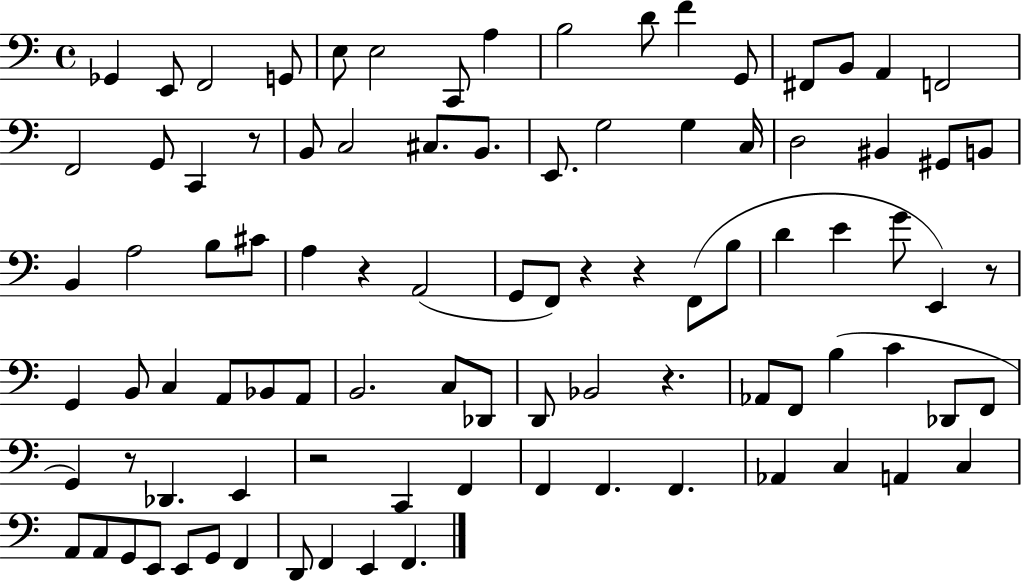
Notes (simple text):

Gb2/q E2/e F2/h G2/e E3/e E3/h C2/e A3/q B3/h D4/e F4/q G2/e F#2/e B2/e A2/q F2/h F2/h G2/e C2/q R/e B2/e C3/h C#3/e. B2/e. E2/e. G3/h G3/q C3/s D3/h B#2/q G#2/e B2/e B2/q A3/h B3/e C#4/e A3/q R/q A2/h G2/e F2/e R/q R/q F2/e B3/e D4/q E4/q G4/e E2/q R/e G2/q B2/e C3/q A2/e Bb2/e A2/e B2/h. C3/e Db2/e D2/e Bb2/h R/q. Ab2/e F2/e B3/q C4/q Db2/e F2/e G2/q R/e Db2/q. E2/q R/h C2/q F2/q F2/q F2/q. F2/q. Ab2/q C3/q A2/q C3/q A2/e A2/e G2/e E2/e E2/e G2/e F2/q D2/e F2/q E2/q F2/q.